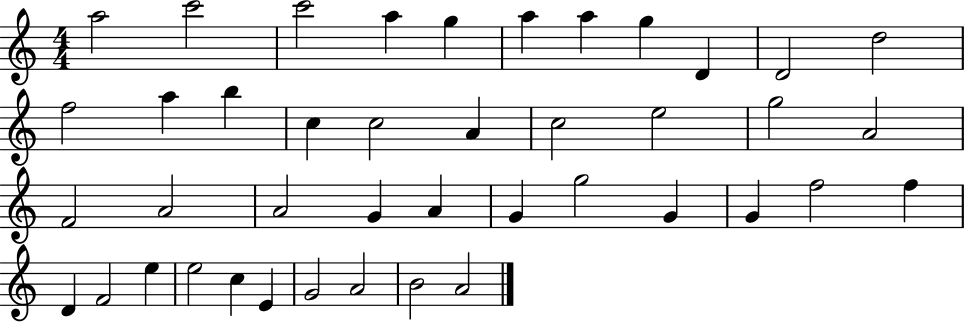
{
  \clef treble
  \numericTimeSignature
  \time 4/4
  \key c \major
  a''2 c'''2 | c'''2 a''4 g''4 | a''4 a''4 g''4 d'4 | d'2 d''2 | \break f''2 a''4 b''4 | c''4 c''2 a'4 | c''2 e''2 | g''2 a'2 | \break f'2 a'2 | a'2 g'4 a'4 | g'4 g''2 g'4 | g'4 f''2 f''4 | \break d'4 f'2 e''4 | e''2 c''4 e'4 | g'2 a'2 | b'2 a'2 | \break \bar "|."
}